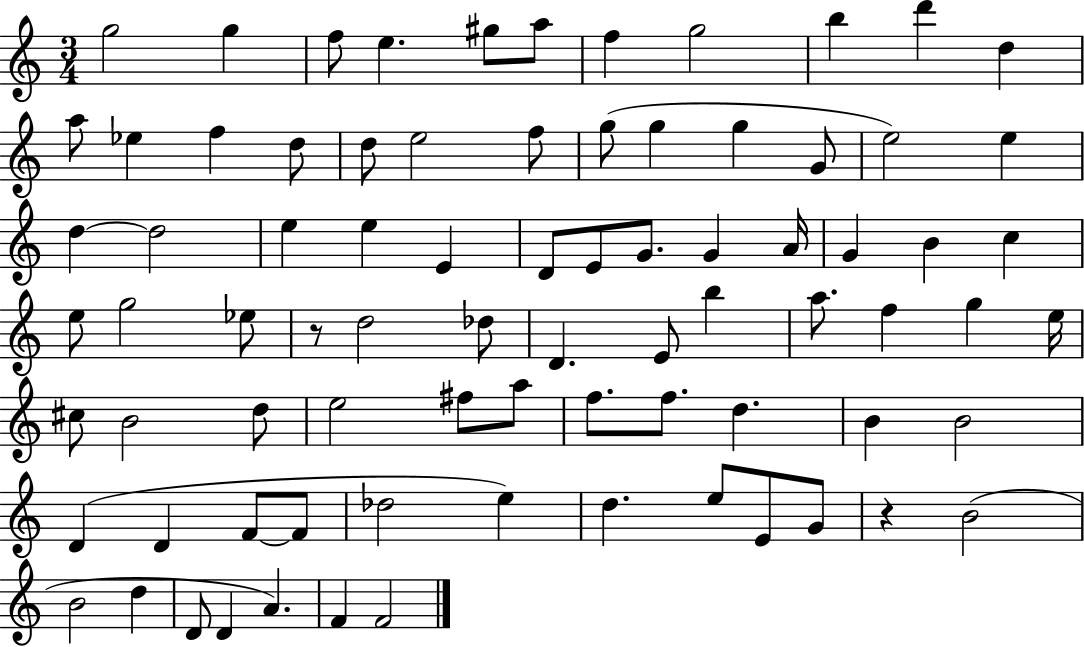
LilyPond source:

{
  \clef treble
  \numericTimeSignature
  \time 3/4
  \key c \major
  g''2 g''4 | f''8 e''4. gis''8 a''8 | f''4 g''2 | b''4 d'''4 d''4 | \break a''8 ees''4 f''4 d''8 | d''8 e''2 f''8 | g''8( g''4 g''4 g'8 | e''2) e''4 | \break d''4~ d''2 | e''4 e''4 e'4 | d'8 e'8 g'8. g'4 a'16 | g'4 b'4 c''4 | \break e''8 g''2 ees''8 | r8 d''2 des''8 | d'4. e'8 b''4 | a''8. f''4 g''4 e''16 | \break cis''8 b'2 d''8 | e''2 fis''8 a''8 | f''8. f''8. d''4. | b'4 b'2 | \break d'4( d'4 f'8~ f'8 | des''2 e''4) | d''4. e''8 e'8 g'8 | r4 b'2( | \break b'2 d''4 | d'8 d'4 a'4.) | f'4 f'2 | \bar "|."
}